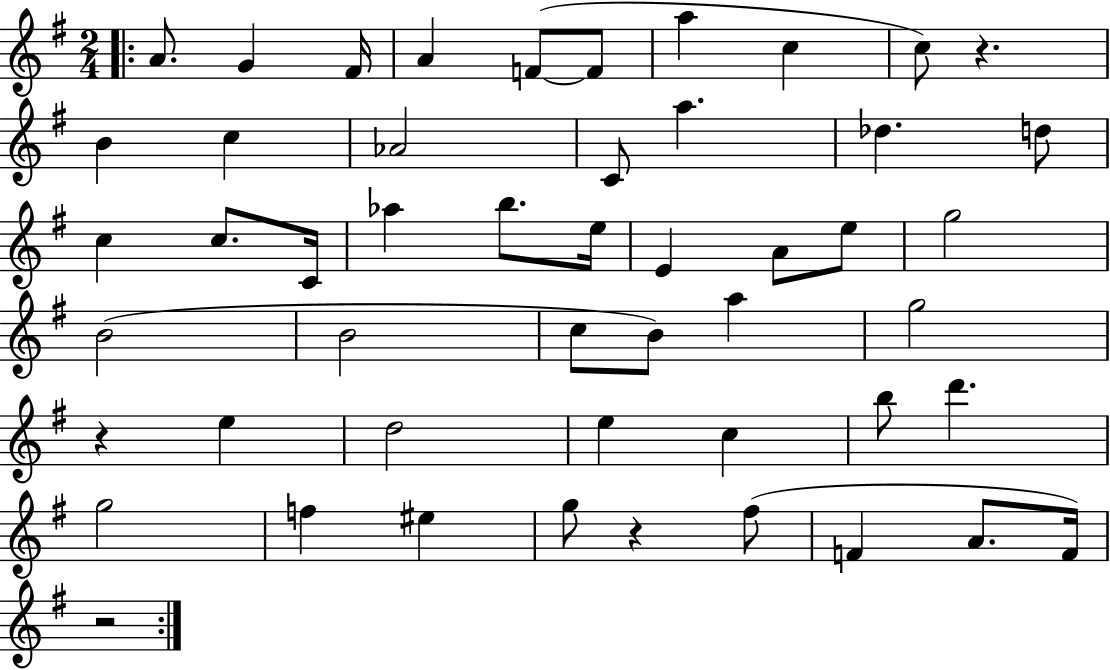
X:1
T:
M:2/4
L:1/8
K:G
|: A3/2 G2 F/2 | A2 (=F- =F | a2 c2 | c) z3 |
B2 c2 | _A4 | C a3 | _d3 =d |
c2 c3/2 C/2 | _a2 b3/2 e/2 | E2 A e | g4 |
(B4 | B4 | c B) a2 | g4 |
z2 e2 | d4 | e2 c2 | b d'3 |
g4 | =f2 ^e2 | g z2 (f | =F2 A3/2 =F/2) |
z4 :|